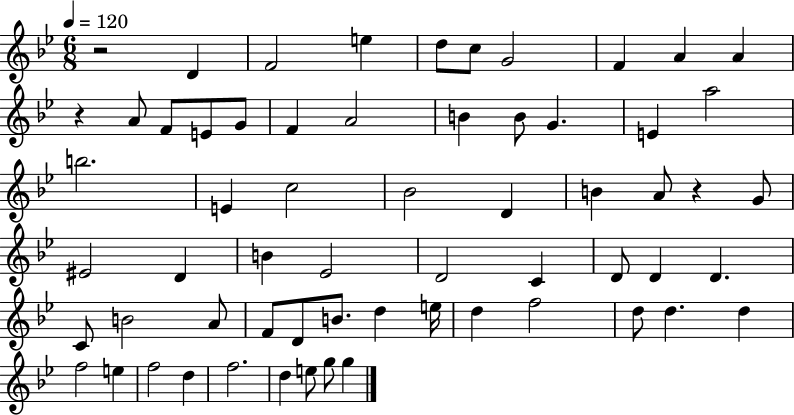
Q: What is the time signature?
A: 6/8